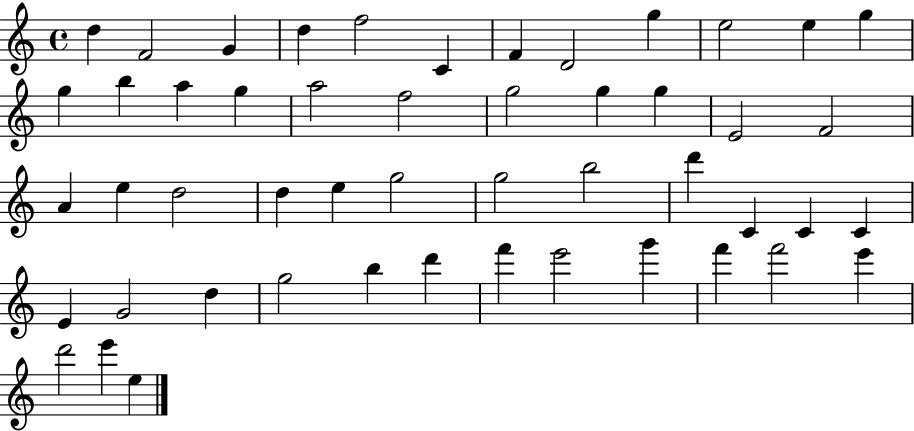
X:1
T:
M:C
L:1/8
K:C
d2 F4 G2 | d2 f4 C2 | F2 D4 g2 | e4 e2 g2 |
g2 b2 a2 g2 | a4 f4 | g4 g2 g2 | E4 F4 |
A2 e2 d4 | d2 e2 g4 | g4 b4 | d'2 C2 C2 C2 |
E2 G4 d2 | g4 b2 d'2 | f'2 e'4 g'2 | f'2 f'4 e'2 |
d'4 e'2 e2 |]